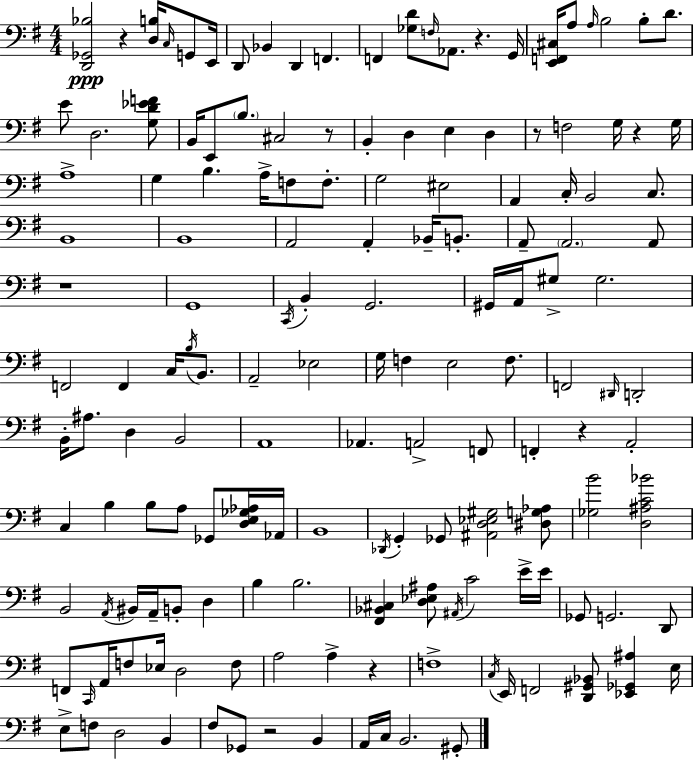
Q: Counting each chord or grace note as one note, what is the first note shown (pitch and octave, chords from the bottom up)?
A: [D2,Gb2,Bb3]